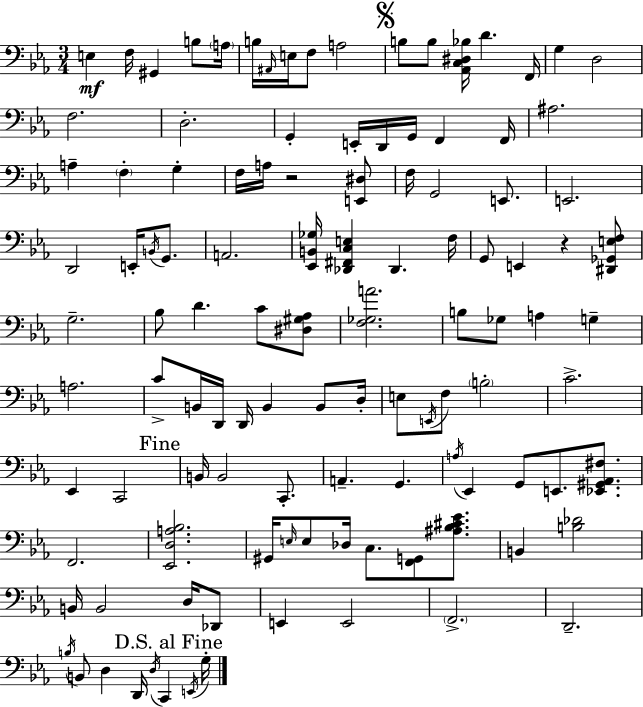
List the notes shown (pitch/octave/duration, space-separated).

E3/q F3/s G#2/q B3/e A3/s B3/s {A#2/s} E3/s F3/e A3/h B3/e B3/e [Ab2,C3,D#3,Bb3]/s D4/q. F2/s G3/q D3/h F3/h. D3/h. G2/q E2/s D2/s G2/s F2/q F2/s A#3/h. A3/q F3/q G3/q F3/s A3/s R/h [E2,D#3]/e F3/s G2/h E2/e. E2/h. D2/h E2/s {B2/s} G2/e. A2/h. [Eb2,B2,Gb3]/s [Db2,F#2,C3,E3]/q Db2/q. F3/s G2/e E2/q R/q [D#2,Gb2,E3,F3]/e G3/h. Bb3/e D4/q. C4/e [D#3,G#3,Ab3]/e [F3,Gb3,A4]/h. B3/e Gb3/e A3/q G3/q A3/h. C4/e B2/s D2/s D2/s B2/q B2/e D3/s E3/e {E2/s} F3/e B3/h C4/h. Eb2/q C2/h B2/s B2/h C2/e. A2/q. G2/q. {A3/s} Eb2/q G2/e E2/e. [Eb2,G#2,Ab2,F#3]/e. F2/h. [Eb2,D3,A3,Bb3]/h. G#2/s {E3/s} E3/e Db3/s C3/e. [F2,G2]/e [A#3,Bb3,C#4,Eb4]/e. B2/q [B3,Db4]/h B2/s B2/h D3/s Db2/e E2/q E2/h F2/h. D2/h. {B3/s} B2/e D3/q D2/s {D3/s} C2/q {E2/s} G3/s